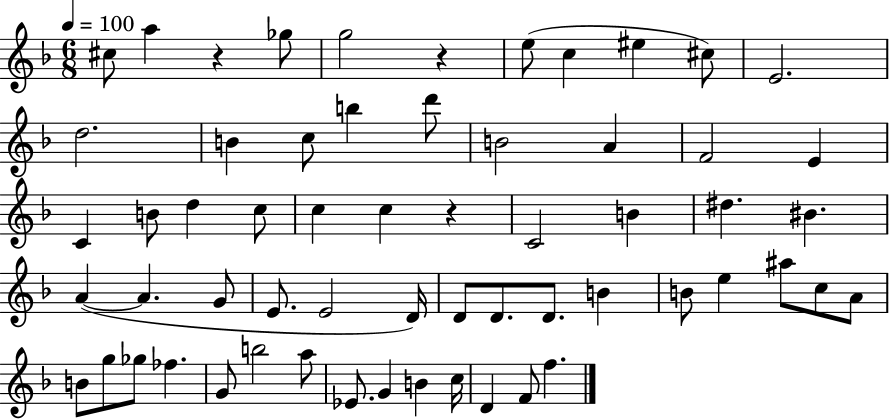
{
  \clef treble
  \numericTimeSignature
  \time 6/8
  \key f \major
  \tempo 4 = 100
  cis''8 a''4 r4 ges''8 | g''2 r4 | e''8( c''4 eis''4 cis''8) | e'2. | \break d''2. | b'4 c''8 b''4 d'''8 | b'2 a'4 | f'2 e'4 | \break c'4 b'8 d''4 c''8 | c''4 c''4 r4 | c'2 b'4 | dis''4. bis'4. | \break a'4~( a'4. g'8 | e'8. e'2 d'16) | d'8 d'8. d'8. b'4 | b'8 e''4 ais''8 c''8 a'8 | \break b'8 g''8 ges''8 fes''4. | g'8 b''2 a''8 | ees'8. g'4 b'4 c''16 | d'4 f'8 f''4. | \break \bar "|."
}